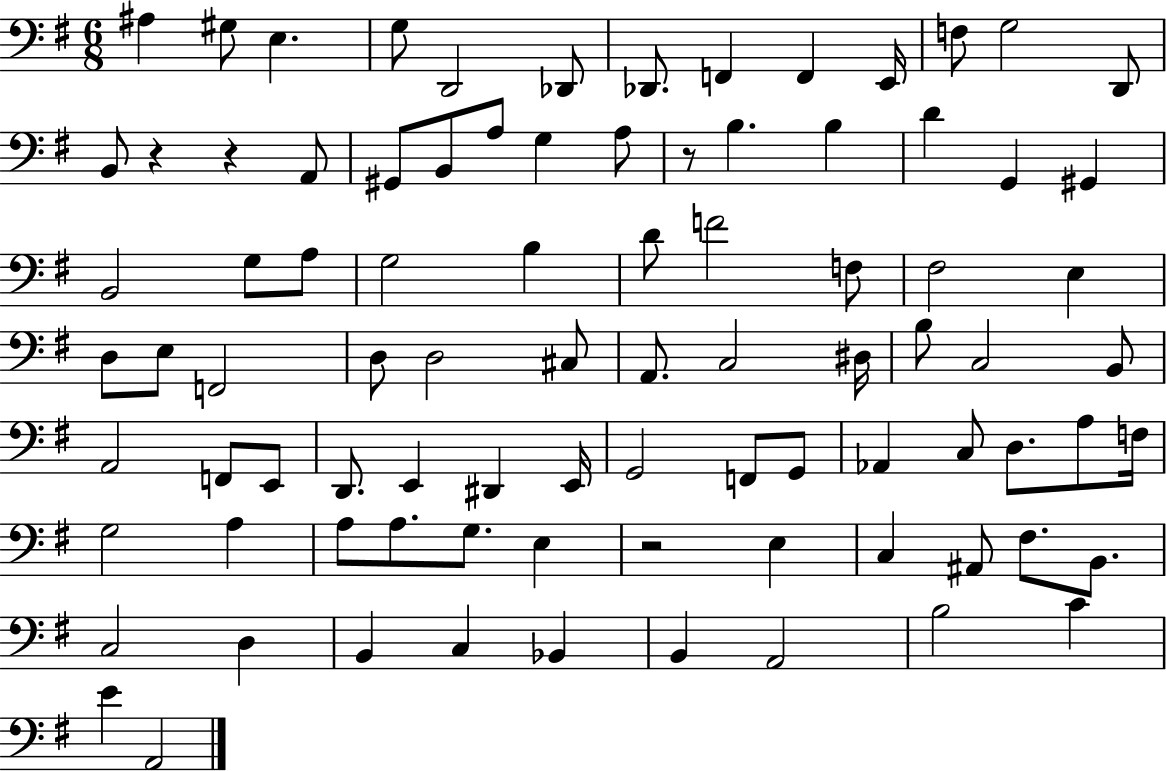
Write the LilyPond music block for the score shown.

{
  \clef bass
  \numericTimeSignature
  \time 6/8
  \key g \major
  ais4 gis8 e4. | g8 d,2 des,8 | des,8. f,4 f,4 e,16 | f8 g2 d,8 | \break b,8 r4 r4 a,8 | gis,8 b,8 a8 g4 a8 | r8 b4. b4 | d'4 g,4 gis,4 | \break b,2 g8 a8 | g2 b4 | d'8 f'2 f8 | fis2 e4 | \break d8 e8 f,2 | d8 d2 cis8 | a,8. c2 dis16 | b8 c2 b,8 | \break a,2 f,8 e,8 | d,8. e,4 dis,4 e,16 | g,2 f,8 g,8 | aes,4 c8 d8. a8 f16 | \break g2 a4 | a8 a8. g8. e4 | r2 e4 | c4 ais,8 fis8. b,8. | \break c2 d4 | b,4 c4 bes,4 | b,4 a,2 | b2 c'4 | \break e'4 a,2 | \bar "|."
}